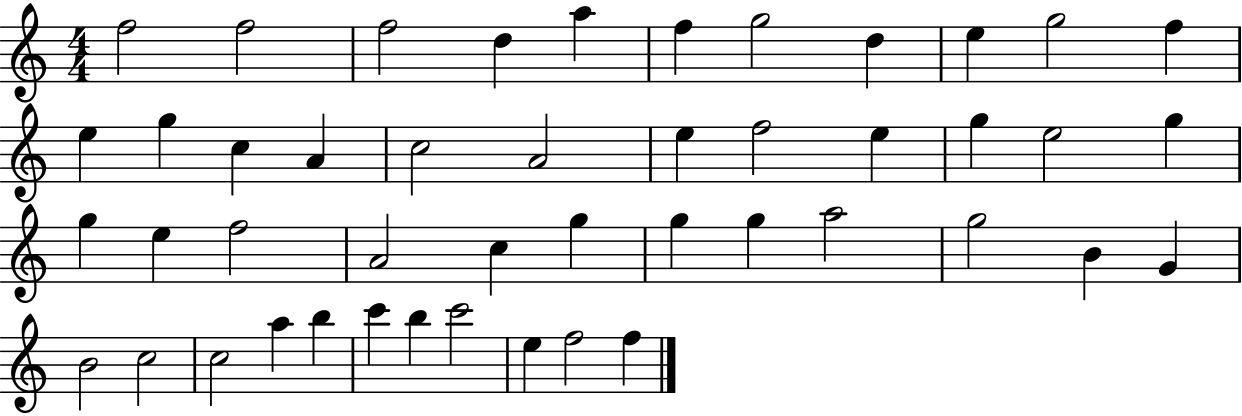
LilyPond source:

{
  \clef treble
  \numericTimeSignature
  \time 4/4
  \key c \major
  f''2 f''2 | f''2 d''4 a''4 | f''4 g''2 d''4 | e''4 g''2 f''4 | \break e''4 g''4 c''4 a'4 | c''2 a'2 | e''4 f''2 e''4 | g''4 e''2 g''4 | \break g''4 e''4 f''2 | a'2 c''4 g''4 | g''4 g''4 a''2 | g''2 b'4 g'4 | \break b'2 c''2 | c''2 a''4 b''4 | c'''4 b''4 c'''2 | e''4 f''2 f''4 | \break \bar "|."
}